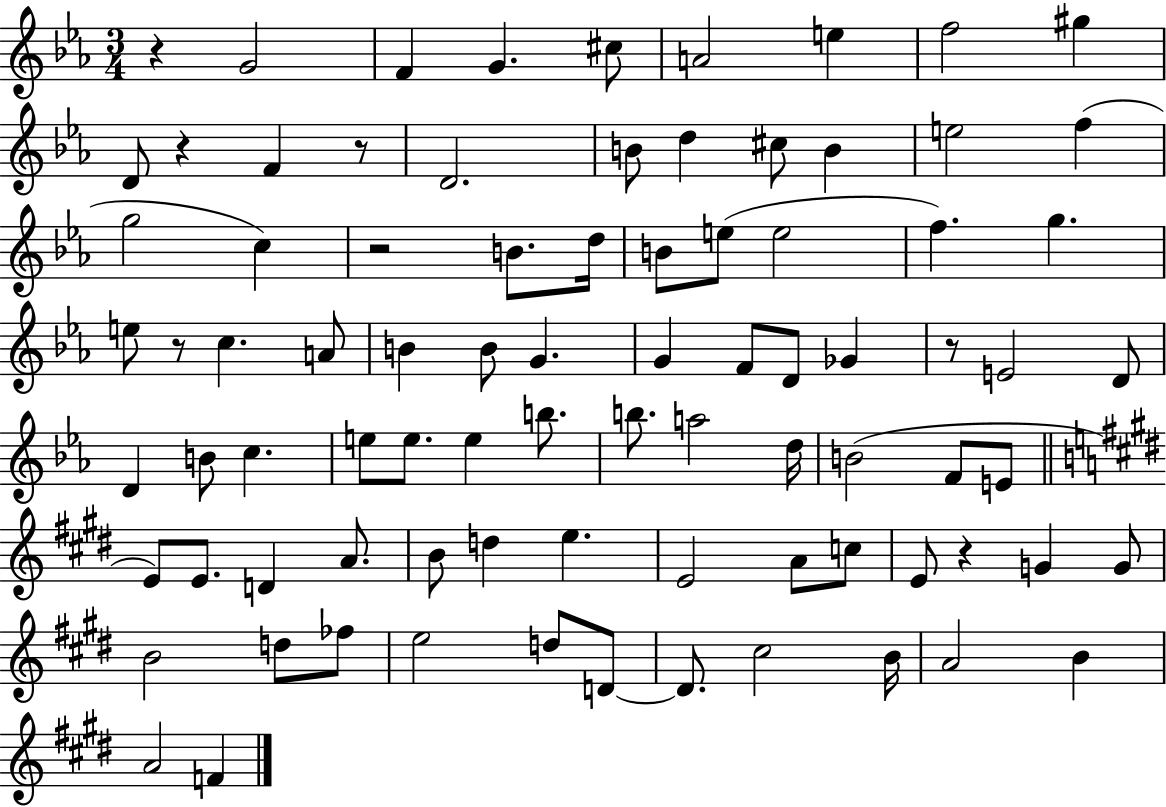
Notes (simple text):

R/q G4/h F4/q G4/q. C#5/e A4/h E5/q F5/h G#5/q D4/e R/q F4/q R/e D4/h. B4/e D5/q C#5/e B4/q E5/h F5/q G5/h C5/q R/h B4/e. D5/s B4/e E5/e E5/h F5/q. G5/q. E5/e R/e C5/q. A4/e B4/q B4/e G4/q. G4/q F4/e D4/e Gb4/q R/e E4/h D4/e D4/q B4/e C5/q. E5/e E5/e. E5/q B5/e. B5/e. A5/h D5/s B4/h F4/e E4/e E4/e E4/e. D4/q A4/e. B4/e D5/q E5/q. E4/h A4/e C5/e E4/e R/q G4/q G4/e B4/h D5/e Fb5/e E5/h D5/e D4/e D4/e. C#5/h B4/s A4/h B4/q A4/h F4/q